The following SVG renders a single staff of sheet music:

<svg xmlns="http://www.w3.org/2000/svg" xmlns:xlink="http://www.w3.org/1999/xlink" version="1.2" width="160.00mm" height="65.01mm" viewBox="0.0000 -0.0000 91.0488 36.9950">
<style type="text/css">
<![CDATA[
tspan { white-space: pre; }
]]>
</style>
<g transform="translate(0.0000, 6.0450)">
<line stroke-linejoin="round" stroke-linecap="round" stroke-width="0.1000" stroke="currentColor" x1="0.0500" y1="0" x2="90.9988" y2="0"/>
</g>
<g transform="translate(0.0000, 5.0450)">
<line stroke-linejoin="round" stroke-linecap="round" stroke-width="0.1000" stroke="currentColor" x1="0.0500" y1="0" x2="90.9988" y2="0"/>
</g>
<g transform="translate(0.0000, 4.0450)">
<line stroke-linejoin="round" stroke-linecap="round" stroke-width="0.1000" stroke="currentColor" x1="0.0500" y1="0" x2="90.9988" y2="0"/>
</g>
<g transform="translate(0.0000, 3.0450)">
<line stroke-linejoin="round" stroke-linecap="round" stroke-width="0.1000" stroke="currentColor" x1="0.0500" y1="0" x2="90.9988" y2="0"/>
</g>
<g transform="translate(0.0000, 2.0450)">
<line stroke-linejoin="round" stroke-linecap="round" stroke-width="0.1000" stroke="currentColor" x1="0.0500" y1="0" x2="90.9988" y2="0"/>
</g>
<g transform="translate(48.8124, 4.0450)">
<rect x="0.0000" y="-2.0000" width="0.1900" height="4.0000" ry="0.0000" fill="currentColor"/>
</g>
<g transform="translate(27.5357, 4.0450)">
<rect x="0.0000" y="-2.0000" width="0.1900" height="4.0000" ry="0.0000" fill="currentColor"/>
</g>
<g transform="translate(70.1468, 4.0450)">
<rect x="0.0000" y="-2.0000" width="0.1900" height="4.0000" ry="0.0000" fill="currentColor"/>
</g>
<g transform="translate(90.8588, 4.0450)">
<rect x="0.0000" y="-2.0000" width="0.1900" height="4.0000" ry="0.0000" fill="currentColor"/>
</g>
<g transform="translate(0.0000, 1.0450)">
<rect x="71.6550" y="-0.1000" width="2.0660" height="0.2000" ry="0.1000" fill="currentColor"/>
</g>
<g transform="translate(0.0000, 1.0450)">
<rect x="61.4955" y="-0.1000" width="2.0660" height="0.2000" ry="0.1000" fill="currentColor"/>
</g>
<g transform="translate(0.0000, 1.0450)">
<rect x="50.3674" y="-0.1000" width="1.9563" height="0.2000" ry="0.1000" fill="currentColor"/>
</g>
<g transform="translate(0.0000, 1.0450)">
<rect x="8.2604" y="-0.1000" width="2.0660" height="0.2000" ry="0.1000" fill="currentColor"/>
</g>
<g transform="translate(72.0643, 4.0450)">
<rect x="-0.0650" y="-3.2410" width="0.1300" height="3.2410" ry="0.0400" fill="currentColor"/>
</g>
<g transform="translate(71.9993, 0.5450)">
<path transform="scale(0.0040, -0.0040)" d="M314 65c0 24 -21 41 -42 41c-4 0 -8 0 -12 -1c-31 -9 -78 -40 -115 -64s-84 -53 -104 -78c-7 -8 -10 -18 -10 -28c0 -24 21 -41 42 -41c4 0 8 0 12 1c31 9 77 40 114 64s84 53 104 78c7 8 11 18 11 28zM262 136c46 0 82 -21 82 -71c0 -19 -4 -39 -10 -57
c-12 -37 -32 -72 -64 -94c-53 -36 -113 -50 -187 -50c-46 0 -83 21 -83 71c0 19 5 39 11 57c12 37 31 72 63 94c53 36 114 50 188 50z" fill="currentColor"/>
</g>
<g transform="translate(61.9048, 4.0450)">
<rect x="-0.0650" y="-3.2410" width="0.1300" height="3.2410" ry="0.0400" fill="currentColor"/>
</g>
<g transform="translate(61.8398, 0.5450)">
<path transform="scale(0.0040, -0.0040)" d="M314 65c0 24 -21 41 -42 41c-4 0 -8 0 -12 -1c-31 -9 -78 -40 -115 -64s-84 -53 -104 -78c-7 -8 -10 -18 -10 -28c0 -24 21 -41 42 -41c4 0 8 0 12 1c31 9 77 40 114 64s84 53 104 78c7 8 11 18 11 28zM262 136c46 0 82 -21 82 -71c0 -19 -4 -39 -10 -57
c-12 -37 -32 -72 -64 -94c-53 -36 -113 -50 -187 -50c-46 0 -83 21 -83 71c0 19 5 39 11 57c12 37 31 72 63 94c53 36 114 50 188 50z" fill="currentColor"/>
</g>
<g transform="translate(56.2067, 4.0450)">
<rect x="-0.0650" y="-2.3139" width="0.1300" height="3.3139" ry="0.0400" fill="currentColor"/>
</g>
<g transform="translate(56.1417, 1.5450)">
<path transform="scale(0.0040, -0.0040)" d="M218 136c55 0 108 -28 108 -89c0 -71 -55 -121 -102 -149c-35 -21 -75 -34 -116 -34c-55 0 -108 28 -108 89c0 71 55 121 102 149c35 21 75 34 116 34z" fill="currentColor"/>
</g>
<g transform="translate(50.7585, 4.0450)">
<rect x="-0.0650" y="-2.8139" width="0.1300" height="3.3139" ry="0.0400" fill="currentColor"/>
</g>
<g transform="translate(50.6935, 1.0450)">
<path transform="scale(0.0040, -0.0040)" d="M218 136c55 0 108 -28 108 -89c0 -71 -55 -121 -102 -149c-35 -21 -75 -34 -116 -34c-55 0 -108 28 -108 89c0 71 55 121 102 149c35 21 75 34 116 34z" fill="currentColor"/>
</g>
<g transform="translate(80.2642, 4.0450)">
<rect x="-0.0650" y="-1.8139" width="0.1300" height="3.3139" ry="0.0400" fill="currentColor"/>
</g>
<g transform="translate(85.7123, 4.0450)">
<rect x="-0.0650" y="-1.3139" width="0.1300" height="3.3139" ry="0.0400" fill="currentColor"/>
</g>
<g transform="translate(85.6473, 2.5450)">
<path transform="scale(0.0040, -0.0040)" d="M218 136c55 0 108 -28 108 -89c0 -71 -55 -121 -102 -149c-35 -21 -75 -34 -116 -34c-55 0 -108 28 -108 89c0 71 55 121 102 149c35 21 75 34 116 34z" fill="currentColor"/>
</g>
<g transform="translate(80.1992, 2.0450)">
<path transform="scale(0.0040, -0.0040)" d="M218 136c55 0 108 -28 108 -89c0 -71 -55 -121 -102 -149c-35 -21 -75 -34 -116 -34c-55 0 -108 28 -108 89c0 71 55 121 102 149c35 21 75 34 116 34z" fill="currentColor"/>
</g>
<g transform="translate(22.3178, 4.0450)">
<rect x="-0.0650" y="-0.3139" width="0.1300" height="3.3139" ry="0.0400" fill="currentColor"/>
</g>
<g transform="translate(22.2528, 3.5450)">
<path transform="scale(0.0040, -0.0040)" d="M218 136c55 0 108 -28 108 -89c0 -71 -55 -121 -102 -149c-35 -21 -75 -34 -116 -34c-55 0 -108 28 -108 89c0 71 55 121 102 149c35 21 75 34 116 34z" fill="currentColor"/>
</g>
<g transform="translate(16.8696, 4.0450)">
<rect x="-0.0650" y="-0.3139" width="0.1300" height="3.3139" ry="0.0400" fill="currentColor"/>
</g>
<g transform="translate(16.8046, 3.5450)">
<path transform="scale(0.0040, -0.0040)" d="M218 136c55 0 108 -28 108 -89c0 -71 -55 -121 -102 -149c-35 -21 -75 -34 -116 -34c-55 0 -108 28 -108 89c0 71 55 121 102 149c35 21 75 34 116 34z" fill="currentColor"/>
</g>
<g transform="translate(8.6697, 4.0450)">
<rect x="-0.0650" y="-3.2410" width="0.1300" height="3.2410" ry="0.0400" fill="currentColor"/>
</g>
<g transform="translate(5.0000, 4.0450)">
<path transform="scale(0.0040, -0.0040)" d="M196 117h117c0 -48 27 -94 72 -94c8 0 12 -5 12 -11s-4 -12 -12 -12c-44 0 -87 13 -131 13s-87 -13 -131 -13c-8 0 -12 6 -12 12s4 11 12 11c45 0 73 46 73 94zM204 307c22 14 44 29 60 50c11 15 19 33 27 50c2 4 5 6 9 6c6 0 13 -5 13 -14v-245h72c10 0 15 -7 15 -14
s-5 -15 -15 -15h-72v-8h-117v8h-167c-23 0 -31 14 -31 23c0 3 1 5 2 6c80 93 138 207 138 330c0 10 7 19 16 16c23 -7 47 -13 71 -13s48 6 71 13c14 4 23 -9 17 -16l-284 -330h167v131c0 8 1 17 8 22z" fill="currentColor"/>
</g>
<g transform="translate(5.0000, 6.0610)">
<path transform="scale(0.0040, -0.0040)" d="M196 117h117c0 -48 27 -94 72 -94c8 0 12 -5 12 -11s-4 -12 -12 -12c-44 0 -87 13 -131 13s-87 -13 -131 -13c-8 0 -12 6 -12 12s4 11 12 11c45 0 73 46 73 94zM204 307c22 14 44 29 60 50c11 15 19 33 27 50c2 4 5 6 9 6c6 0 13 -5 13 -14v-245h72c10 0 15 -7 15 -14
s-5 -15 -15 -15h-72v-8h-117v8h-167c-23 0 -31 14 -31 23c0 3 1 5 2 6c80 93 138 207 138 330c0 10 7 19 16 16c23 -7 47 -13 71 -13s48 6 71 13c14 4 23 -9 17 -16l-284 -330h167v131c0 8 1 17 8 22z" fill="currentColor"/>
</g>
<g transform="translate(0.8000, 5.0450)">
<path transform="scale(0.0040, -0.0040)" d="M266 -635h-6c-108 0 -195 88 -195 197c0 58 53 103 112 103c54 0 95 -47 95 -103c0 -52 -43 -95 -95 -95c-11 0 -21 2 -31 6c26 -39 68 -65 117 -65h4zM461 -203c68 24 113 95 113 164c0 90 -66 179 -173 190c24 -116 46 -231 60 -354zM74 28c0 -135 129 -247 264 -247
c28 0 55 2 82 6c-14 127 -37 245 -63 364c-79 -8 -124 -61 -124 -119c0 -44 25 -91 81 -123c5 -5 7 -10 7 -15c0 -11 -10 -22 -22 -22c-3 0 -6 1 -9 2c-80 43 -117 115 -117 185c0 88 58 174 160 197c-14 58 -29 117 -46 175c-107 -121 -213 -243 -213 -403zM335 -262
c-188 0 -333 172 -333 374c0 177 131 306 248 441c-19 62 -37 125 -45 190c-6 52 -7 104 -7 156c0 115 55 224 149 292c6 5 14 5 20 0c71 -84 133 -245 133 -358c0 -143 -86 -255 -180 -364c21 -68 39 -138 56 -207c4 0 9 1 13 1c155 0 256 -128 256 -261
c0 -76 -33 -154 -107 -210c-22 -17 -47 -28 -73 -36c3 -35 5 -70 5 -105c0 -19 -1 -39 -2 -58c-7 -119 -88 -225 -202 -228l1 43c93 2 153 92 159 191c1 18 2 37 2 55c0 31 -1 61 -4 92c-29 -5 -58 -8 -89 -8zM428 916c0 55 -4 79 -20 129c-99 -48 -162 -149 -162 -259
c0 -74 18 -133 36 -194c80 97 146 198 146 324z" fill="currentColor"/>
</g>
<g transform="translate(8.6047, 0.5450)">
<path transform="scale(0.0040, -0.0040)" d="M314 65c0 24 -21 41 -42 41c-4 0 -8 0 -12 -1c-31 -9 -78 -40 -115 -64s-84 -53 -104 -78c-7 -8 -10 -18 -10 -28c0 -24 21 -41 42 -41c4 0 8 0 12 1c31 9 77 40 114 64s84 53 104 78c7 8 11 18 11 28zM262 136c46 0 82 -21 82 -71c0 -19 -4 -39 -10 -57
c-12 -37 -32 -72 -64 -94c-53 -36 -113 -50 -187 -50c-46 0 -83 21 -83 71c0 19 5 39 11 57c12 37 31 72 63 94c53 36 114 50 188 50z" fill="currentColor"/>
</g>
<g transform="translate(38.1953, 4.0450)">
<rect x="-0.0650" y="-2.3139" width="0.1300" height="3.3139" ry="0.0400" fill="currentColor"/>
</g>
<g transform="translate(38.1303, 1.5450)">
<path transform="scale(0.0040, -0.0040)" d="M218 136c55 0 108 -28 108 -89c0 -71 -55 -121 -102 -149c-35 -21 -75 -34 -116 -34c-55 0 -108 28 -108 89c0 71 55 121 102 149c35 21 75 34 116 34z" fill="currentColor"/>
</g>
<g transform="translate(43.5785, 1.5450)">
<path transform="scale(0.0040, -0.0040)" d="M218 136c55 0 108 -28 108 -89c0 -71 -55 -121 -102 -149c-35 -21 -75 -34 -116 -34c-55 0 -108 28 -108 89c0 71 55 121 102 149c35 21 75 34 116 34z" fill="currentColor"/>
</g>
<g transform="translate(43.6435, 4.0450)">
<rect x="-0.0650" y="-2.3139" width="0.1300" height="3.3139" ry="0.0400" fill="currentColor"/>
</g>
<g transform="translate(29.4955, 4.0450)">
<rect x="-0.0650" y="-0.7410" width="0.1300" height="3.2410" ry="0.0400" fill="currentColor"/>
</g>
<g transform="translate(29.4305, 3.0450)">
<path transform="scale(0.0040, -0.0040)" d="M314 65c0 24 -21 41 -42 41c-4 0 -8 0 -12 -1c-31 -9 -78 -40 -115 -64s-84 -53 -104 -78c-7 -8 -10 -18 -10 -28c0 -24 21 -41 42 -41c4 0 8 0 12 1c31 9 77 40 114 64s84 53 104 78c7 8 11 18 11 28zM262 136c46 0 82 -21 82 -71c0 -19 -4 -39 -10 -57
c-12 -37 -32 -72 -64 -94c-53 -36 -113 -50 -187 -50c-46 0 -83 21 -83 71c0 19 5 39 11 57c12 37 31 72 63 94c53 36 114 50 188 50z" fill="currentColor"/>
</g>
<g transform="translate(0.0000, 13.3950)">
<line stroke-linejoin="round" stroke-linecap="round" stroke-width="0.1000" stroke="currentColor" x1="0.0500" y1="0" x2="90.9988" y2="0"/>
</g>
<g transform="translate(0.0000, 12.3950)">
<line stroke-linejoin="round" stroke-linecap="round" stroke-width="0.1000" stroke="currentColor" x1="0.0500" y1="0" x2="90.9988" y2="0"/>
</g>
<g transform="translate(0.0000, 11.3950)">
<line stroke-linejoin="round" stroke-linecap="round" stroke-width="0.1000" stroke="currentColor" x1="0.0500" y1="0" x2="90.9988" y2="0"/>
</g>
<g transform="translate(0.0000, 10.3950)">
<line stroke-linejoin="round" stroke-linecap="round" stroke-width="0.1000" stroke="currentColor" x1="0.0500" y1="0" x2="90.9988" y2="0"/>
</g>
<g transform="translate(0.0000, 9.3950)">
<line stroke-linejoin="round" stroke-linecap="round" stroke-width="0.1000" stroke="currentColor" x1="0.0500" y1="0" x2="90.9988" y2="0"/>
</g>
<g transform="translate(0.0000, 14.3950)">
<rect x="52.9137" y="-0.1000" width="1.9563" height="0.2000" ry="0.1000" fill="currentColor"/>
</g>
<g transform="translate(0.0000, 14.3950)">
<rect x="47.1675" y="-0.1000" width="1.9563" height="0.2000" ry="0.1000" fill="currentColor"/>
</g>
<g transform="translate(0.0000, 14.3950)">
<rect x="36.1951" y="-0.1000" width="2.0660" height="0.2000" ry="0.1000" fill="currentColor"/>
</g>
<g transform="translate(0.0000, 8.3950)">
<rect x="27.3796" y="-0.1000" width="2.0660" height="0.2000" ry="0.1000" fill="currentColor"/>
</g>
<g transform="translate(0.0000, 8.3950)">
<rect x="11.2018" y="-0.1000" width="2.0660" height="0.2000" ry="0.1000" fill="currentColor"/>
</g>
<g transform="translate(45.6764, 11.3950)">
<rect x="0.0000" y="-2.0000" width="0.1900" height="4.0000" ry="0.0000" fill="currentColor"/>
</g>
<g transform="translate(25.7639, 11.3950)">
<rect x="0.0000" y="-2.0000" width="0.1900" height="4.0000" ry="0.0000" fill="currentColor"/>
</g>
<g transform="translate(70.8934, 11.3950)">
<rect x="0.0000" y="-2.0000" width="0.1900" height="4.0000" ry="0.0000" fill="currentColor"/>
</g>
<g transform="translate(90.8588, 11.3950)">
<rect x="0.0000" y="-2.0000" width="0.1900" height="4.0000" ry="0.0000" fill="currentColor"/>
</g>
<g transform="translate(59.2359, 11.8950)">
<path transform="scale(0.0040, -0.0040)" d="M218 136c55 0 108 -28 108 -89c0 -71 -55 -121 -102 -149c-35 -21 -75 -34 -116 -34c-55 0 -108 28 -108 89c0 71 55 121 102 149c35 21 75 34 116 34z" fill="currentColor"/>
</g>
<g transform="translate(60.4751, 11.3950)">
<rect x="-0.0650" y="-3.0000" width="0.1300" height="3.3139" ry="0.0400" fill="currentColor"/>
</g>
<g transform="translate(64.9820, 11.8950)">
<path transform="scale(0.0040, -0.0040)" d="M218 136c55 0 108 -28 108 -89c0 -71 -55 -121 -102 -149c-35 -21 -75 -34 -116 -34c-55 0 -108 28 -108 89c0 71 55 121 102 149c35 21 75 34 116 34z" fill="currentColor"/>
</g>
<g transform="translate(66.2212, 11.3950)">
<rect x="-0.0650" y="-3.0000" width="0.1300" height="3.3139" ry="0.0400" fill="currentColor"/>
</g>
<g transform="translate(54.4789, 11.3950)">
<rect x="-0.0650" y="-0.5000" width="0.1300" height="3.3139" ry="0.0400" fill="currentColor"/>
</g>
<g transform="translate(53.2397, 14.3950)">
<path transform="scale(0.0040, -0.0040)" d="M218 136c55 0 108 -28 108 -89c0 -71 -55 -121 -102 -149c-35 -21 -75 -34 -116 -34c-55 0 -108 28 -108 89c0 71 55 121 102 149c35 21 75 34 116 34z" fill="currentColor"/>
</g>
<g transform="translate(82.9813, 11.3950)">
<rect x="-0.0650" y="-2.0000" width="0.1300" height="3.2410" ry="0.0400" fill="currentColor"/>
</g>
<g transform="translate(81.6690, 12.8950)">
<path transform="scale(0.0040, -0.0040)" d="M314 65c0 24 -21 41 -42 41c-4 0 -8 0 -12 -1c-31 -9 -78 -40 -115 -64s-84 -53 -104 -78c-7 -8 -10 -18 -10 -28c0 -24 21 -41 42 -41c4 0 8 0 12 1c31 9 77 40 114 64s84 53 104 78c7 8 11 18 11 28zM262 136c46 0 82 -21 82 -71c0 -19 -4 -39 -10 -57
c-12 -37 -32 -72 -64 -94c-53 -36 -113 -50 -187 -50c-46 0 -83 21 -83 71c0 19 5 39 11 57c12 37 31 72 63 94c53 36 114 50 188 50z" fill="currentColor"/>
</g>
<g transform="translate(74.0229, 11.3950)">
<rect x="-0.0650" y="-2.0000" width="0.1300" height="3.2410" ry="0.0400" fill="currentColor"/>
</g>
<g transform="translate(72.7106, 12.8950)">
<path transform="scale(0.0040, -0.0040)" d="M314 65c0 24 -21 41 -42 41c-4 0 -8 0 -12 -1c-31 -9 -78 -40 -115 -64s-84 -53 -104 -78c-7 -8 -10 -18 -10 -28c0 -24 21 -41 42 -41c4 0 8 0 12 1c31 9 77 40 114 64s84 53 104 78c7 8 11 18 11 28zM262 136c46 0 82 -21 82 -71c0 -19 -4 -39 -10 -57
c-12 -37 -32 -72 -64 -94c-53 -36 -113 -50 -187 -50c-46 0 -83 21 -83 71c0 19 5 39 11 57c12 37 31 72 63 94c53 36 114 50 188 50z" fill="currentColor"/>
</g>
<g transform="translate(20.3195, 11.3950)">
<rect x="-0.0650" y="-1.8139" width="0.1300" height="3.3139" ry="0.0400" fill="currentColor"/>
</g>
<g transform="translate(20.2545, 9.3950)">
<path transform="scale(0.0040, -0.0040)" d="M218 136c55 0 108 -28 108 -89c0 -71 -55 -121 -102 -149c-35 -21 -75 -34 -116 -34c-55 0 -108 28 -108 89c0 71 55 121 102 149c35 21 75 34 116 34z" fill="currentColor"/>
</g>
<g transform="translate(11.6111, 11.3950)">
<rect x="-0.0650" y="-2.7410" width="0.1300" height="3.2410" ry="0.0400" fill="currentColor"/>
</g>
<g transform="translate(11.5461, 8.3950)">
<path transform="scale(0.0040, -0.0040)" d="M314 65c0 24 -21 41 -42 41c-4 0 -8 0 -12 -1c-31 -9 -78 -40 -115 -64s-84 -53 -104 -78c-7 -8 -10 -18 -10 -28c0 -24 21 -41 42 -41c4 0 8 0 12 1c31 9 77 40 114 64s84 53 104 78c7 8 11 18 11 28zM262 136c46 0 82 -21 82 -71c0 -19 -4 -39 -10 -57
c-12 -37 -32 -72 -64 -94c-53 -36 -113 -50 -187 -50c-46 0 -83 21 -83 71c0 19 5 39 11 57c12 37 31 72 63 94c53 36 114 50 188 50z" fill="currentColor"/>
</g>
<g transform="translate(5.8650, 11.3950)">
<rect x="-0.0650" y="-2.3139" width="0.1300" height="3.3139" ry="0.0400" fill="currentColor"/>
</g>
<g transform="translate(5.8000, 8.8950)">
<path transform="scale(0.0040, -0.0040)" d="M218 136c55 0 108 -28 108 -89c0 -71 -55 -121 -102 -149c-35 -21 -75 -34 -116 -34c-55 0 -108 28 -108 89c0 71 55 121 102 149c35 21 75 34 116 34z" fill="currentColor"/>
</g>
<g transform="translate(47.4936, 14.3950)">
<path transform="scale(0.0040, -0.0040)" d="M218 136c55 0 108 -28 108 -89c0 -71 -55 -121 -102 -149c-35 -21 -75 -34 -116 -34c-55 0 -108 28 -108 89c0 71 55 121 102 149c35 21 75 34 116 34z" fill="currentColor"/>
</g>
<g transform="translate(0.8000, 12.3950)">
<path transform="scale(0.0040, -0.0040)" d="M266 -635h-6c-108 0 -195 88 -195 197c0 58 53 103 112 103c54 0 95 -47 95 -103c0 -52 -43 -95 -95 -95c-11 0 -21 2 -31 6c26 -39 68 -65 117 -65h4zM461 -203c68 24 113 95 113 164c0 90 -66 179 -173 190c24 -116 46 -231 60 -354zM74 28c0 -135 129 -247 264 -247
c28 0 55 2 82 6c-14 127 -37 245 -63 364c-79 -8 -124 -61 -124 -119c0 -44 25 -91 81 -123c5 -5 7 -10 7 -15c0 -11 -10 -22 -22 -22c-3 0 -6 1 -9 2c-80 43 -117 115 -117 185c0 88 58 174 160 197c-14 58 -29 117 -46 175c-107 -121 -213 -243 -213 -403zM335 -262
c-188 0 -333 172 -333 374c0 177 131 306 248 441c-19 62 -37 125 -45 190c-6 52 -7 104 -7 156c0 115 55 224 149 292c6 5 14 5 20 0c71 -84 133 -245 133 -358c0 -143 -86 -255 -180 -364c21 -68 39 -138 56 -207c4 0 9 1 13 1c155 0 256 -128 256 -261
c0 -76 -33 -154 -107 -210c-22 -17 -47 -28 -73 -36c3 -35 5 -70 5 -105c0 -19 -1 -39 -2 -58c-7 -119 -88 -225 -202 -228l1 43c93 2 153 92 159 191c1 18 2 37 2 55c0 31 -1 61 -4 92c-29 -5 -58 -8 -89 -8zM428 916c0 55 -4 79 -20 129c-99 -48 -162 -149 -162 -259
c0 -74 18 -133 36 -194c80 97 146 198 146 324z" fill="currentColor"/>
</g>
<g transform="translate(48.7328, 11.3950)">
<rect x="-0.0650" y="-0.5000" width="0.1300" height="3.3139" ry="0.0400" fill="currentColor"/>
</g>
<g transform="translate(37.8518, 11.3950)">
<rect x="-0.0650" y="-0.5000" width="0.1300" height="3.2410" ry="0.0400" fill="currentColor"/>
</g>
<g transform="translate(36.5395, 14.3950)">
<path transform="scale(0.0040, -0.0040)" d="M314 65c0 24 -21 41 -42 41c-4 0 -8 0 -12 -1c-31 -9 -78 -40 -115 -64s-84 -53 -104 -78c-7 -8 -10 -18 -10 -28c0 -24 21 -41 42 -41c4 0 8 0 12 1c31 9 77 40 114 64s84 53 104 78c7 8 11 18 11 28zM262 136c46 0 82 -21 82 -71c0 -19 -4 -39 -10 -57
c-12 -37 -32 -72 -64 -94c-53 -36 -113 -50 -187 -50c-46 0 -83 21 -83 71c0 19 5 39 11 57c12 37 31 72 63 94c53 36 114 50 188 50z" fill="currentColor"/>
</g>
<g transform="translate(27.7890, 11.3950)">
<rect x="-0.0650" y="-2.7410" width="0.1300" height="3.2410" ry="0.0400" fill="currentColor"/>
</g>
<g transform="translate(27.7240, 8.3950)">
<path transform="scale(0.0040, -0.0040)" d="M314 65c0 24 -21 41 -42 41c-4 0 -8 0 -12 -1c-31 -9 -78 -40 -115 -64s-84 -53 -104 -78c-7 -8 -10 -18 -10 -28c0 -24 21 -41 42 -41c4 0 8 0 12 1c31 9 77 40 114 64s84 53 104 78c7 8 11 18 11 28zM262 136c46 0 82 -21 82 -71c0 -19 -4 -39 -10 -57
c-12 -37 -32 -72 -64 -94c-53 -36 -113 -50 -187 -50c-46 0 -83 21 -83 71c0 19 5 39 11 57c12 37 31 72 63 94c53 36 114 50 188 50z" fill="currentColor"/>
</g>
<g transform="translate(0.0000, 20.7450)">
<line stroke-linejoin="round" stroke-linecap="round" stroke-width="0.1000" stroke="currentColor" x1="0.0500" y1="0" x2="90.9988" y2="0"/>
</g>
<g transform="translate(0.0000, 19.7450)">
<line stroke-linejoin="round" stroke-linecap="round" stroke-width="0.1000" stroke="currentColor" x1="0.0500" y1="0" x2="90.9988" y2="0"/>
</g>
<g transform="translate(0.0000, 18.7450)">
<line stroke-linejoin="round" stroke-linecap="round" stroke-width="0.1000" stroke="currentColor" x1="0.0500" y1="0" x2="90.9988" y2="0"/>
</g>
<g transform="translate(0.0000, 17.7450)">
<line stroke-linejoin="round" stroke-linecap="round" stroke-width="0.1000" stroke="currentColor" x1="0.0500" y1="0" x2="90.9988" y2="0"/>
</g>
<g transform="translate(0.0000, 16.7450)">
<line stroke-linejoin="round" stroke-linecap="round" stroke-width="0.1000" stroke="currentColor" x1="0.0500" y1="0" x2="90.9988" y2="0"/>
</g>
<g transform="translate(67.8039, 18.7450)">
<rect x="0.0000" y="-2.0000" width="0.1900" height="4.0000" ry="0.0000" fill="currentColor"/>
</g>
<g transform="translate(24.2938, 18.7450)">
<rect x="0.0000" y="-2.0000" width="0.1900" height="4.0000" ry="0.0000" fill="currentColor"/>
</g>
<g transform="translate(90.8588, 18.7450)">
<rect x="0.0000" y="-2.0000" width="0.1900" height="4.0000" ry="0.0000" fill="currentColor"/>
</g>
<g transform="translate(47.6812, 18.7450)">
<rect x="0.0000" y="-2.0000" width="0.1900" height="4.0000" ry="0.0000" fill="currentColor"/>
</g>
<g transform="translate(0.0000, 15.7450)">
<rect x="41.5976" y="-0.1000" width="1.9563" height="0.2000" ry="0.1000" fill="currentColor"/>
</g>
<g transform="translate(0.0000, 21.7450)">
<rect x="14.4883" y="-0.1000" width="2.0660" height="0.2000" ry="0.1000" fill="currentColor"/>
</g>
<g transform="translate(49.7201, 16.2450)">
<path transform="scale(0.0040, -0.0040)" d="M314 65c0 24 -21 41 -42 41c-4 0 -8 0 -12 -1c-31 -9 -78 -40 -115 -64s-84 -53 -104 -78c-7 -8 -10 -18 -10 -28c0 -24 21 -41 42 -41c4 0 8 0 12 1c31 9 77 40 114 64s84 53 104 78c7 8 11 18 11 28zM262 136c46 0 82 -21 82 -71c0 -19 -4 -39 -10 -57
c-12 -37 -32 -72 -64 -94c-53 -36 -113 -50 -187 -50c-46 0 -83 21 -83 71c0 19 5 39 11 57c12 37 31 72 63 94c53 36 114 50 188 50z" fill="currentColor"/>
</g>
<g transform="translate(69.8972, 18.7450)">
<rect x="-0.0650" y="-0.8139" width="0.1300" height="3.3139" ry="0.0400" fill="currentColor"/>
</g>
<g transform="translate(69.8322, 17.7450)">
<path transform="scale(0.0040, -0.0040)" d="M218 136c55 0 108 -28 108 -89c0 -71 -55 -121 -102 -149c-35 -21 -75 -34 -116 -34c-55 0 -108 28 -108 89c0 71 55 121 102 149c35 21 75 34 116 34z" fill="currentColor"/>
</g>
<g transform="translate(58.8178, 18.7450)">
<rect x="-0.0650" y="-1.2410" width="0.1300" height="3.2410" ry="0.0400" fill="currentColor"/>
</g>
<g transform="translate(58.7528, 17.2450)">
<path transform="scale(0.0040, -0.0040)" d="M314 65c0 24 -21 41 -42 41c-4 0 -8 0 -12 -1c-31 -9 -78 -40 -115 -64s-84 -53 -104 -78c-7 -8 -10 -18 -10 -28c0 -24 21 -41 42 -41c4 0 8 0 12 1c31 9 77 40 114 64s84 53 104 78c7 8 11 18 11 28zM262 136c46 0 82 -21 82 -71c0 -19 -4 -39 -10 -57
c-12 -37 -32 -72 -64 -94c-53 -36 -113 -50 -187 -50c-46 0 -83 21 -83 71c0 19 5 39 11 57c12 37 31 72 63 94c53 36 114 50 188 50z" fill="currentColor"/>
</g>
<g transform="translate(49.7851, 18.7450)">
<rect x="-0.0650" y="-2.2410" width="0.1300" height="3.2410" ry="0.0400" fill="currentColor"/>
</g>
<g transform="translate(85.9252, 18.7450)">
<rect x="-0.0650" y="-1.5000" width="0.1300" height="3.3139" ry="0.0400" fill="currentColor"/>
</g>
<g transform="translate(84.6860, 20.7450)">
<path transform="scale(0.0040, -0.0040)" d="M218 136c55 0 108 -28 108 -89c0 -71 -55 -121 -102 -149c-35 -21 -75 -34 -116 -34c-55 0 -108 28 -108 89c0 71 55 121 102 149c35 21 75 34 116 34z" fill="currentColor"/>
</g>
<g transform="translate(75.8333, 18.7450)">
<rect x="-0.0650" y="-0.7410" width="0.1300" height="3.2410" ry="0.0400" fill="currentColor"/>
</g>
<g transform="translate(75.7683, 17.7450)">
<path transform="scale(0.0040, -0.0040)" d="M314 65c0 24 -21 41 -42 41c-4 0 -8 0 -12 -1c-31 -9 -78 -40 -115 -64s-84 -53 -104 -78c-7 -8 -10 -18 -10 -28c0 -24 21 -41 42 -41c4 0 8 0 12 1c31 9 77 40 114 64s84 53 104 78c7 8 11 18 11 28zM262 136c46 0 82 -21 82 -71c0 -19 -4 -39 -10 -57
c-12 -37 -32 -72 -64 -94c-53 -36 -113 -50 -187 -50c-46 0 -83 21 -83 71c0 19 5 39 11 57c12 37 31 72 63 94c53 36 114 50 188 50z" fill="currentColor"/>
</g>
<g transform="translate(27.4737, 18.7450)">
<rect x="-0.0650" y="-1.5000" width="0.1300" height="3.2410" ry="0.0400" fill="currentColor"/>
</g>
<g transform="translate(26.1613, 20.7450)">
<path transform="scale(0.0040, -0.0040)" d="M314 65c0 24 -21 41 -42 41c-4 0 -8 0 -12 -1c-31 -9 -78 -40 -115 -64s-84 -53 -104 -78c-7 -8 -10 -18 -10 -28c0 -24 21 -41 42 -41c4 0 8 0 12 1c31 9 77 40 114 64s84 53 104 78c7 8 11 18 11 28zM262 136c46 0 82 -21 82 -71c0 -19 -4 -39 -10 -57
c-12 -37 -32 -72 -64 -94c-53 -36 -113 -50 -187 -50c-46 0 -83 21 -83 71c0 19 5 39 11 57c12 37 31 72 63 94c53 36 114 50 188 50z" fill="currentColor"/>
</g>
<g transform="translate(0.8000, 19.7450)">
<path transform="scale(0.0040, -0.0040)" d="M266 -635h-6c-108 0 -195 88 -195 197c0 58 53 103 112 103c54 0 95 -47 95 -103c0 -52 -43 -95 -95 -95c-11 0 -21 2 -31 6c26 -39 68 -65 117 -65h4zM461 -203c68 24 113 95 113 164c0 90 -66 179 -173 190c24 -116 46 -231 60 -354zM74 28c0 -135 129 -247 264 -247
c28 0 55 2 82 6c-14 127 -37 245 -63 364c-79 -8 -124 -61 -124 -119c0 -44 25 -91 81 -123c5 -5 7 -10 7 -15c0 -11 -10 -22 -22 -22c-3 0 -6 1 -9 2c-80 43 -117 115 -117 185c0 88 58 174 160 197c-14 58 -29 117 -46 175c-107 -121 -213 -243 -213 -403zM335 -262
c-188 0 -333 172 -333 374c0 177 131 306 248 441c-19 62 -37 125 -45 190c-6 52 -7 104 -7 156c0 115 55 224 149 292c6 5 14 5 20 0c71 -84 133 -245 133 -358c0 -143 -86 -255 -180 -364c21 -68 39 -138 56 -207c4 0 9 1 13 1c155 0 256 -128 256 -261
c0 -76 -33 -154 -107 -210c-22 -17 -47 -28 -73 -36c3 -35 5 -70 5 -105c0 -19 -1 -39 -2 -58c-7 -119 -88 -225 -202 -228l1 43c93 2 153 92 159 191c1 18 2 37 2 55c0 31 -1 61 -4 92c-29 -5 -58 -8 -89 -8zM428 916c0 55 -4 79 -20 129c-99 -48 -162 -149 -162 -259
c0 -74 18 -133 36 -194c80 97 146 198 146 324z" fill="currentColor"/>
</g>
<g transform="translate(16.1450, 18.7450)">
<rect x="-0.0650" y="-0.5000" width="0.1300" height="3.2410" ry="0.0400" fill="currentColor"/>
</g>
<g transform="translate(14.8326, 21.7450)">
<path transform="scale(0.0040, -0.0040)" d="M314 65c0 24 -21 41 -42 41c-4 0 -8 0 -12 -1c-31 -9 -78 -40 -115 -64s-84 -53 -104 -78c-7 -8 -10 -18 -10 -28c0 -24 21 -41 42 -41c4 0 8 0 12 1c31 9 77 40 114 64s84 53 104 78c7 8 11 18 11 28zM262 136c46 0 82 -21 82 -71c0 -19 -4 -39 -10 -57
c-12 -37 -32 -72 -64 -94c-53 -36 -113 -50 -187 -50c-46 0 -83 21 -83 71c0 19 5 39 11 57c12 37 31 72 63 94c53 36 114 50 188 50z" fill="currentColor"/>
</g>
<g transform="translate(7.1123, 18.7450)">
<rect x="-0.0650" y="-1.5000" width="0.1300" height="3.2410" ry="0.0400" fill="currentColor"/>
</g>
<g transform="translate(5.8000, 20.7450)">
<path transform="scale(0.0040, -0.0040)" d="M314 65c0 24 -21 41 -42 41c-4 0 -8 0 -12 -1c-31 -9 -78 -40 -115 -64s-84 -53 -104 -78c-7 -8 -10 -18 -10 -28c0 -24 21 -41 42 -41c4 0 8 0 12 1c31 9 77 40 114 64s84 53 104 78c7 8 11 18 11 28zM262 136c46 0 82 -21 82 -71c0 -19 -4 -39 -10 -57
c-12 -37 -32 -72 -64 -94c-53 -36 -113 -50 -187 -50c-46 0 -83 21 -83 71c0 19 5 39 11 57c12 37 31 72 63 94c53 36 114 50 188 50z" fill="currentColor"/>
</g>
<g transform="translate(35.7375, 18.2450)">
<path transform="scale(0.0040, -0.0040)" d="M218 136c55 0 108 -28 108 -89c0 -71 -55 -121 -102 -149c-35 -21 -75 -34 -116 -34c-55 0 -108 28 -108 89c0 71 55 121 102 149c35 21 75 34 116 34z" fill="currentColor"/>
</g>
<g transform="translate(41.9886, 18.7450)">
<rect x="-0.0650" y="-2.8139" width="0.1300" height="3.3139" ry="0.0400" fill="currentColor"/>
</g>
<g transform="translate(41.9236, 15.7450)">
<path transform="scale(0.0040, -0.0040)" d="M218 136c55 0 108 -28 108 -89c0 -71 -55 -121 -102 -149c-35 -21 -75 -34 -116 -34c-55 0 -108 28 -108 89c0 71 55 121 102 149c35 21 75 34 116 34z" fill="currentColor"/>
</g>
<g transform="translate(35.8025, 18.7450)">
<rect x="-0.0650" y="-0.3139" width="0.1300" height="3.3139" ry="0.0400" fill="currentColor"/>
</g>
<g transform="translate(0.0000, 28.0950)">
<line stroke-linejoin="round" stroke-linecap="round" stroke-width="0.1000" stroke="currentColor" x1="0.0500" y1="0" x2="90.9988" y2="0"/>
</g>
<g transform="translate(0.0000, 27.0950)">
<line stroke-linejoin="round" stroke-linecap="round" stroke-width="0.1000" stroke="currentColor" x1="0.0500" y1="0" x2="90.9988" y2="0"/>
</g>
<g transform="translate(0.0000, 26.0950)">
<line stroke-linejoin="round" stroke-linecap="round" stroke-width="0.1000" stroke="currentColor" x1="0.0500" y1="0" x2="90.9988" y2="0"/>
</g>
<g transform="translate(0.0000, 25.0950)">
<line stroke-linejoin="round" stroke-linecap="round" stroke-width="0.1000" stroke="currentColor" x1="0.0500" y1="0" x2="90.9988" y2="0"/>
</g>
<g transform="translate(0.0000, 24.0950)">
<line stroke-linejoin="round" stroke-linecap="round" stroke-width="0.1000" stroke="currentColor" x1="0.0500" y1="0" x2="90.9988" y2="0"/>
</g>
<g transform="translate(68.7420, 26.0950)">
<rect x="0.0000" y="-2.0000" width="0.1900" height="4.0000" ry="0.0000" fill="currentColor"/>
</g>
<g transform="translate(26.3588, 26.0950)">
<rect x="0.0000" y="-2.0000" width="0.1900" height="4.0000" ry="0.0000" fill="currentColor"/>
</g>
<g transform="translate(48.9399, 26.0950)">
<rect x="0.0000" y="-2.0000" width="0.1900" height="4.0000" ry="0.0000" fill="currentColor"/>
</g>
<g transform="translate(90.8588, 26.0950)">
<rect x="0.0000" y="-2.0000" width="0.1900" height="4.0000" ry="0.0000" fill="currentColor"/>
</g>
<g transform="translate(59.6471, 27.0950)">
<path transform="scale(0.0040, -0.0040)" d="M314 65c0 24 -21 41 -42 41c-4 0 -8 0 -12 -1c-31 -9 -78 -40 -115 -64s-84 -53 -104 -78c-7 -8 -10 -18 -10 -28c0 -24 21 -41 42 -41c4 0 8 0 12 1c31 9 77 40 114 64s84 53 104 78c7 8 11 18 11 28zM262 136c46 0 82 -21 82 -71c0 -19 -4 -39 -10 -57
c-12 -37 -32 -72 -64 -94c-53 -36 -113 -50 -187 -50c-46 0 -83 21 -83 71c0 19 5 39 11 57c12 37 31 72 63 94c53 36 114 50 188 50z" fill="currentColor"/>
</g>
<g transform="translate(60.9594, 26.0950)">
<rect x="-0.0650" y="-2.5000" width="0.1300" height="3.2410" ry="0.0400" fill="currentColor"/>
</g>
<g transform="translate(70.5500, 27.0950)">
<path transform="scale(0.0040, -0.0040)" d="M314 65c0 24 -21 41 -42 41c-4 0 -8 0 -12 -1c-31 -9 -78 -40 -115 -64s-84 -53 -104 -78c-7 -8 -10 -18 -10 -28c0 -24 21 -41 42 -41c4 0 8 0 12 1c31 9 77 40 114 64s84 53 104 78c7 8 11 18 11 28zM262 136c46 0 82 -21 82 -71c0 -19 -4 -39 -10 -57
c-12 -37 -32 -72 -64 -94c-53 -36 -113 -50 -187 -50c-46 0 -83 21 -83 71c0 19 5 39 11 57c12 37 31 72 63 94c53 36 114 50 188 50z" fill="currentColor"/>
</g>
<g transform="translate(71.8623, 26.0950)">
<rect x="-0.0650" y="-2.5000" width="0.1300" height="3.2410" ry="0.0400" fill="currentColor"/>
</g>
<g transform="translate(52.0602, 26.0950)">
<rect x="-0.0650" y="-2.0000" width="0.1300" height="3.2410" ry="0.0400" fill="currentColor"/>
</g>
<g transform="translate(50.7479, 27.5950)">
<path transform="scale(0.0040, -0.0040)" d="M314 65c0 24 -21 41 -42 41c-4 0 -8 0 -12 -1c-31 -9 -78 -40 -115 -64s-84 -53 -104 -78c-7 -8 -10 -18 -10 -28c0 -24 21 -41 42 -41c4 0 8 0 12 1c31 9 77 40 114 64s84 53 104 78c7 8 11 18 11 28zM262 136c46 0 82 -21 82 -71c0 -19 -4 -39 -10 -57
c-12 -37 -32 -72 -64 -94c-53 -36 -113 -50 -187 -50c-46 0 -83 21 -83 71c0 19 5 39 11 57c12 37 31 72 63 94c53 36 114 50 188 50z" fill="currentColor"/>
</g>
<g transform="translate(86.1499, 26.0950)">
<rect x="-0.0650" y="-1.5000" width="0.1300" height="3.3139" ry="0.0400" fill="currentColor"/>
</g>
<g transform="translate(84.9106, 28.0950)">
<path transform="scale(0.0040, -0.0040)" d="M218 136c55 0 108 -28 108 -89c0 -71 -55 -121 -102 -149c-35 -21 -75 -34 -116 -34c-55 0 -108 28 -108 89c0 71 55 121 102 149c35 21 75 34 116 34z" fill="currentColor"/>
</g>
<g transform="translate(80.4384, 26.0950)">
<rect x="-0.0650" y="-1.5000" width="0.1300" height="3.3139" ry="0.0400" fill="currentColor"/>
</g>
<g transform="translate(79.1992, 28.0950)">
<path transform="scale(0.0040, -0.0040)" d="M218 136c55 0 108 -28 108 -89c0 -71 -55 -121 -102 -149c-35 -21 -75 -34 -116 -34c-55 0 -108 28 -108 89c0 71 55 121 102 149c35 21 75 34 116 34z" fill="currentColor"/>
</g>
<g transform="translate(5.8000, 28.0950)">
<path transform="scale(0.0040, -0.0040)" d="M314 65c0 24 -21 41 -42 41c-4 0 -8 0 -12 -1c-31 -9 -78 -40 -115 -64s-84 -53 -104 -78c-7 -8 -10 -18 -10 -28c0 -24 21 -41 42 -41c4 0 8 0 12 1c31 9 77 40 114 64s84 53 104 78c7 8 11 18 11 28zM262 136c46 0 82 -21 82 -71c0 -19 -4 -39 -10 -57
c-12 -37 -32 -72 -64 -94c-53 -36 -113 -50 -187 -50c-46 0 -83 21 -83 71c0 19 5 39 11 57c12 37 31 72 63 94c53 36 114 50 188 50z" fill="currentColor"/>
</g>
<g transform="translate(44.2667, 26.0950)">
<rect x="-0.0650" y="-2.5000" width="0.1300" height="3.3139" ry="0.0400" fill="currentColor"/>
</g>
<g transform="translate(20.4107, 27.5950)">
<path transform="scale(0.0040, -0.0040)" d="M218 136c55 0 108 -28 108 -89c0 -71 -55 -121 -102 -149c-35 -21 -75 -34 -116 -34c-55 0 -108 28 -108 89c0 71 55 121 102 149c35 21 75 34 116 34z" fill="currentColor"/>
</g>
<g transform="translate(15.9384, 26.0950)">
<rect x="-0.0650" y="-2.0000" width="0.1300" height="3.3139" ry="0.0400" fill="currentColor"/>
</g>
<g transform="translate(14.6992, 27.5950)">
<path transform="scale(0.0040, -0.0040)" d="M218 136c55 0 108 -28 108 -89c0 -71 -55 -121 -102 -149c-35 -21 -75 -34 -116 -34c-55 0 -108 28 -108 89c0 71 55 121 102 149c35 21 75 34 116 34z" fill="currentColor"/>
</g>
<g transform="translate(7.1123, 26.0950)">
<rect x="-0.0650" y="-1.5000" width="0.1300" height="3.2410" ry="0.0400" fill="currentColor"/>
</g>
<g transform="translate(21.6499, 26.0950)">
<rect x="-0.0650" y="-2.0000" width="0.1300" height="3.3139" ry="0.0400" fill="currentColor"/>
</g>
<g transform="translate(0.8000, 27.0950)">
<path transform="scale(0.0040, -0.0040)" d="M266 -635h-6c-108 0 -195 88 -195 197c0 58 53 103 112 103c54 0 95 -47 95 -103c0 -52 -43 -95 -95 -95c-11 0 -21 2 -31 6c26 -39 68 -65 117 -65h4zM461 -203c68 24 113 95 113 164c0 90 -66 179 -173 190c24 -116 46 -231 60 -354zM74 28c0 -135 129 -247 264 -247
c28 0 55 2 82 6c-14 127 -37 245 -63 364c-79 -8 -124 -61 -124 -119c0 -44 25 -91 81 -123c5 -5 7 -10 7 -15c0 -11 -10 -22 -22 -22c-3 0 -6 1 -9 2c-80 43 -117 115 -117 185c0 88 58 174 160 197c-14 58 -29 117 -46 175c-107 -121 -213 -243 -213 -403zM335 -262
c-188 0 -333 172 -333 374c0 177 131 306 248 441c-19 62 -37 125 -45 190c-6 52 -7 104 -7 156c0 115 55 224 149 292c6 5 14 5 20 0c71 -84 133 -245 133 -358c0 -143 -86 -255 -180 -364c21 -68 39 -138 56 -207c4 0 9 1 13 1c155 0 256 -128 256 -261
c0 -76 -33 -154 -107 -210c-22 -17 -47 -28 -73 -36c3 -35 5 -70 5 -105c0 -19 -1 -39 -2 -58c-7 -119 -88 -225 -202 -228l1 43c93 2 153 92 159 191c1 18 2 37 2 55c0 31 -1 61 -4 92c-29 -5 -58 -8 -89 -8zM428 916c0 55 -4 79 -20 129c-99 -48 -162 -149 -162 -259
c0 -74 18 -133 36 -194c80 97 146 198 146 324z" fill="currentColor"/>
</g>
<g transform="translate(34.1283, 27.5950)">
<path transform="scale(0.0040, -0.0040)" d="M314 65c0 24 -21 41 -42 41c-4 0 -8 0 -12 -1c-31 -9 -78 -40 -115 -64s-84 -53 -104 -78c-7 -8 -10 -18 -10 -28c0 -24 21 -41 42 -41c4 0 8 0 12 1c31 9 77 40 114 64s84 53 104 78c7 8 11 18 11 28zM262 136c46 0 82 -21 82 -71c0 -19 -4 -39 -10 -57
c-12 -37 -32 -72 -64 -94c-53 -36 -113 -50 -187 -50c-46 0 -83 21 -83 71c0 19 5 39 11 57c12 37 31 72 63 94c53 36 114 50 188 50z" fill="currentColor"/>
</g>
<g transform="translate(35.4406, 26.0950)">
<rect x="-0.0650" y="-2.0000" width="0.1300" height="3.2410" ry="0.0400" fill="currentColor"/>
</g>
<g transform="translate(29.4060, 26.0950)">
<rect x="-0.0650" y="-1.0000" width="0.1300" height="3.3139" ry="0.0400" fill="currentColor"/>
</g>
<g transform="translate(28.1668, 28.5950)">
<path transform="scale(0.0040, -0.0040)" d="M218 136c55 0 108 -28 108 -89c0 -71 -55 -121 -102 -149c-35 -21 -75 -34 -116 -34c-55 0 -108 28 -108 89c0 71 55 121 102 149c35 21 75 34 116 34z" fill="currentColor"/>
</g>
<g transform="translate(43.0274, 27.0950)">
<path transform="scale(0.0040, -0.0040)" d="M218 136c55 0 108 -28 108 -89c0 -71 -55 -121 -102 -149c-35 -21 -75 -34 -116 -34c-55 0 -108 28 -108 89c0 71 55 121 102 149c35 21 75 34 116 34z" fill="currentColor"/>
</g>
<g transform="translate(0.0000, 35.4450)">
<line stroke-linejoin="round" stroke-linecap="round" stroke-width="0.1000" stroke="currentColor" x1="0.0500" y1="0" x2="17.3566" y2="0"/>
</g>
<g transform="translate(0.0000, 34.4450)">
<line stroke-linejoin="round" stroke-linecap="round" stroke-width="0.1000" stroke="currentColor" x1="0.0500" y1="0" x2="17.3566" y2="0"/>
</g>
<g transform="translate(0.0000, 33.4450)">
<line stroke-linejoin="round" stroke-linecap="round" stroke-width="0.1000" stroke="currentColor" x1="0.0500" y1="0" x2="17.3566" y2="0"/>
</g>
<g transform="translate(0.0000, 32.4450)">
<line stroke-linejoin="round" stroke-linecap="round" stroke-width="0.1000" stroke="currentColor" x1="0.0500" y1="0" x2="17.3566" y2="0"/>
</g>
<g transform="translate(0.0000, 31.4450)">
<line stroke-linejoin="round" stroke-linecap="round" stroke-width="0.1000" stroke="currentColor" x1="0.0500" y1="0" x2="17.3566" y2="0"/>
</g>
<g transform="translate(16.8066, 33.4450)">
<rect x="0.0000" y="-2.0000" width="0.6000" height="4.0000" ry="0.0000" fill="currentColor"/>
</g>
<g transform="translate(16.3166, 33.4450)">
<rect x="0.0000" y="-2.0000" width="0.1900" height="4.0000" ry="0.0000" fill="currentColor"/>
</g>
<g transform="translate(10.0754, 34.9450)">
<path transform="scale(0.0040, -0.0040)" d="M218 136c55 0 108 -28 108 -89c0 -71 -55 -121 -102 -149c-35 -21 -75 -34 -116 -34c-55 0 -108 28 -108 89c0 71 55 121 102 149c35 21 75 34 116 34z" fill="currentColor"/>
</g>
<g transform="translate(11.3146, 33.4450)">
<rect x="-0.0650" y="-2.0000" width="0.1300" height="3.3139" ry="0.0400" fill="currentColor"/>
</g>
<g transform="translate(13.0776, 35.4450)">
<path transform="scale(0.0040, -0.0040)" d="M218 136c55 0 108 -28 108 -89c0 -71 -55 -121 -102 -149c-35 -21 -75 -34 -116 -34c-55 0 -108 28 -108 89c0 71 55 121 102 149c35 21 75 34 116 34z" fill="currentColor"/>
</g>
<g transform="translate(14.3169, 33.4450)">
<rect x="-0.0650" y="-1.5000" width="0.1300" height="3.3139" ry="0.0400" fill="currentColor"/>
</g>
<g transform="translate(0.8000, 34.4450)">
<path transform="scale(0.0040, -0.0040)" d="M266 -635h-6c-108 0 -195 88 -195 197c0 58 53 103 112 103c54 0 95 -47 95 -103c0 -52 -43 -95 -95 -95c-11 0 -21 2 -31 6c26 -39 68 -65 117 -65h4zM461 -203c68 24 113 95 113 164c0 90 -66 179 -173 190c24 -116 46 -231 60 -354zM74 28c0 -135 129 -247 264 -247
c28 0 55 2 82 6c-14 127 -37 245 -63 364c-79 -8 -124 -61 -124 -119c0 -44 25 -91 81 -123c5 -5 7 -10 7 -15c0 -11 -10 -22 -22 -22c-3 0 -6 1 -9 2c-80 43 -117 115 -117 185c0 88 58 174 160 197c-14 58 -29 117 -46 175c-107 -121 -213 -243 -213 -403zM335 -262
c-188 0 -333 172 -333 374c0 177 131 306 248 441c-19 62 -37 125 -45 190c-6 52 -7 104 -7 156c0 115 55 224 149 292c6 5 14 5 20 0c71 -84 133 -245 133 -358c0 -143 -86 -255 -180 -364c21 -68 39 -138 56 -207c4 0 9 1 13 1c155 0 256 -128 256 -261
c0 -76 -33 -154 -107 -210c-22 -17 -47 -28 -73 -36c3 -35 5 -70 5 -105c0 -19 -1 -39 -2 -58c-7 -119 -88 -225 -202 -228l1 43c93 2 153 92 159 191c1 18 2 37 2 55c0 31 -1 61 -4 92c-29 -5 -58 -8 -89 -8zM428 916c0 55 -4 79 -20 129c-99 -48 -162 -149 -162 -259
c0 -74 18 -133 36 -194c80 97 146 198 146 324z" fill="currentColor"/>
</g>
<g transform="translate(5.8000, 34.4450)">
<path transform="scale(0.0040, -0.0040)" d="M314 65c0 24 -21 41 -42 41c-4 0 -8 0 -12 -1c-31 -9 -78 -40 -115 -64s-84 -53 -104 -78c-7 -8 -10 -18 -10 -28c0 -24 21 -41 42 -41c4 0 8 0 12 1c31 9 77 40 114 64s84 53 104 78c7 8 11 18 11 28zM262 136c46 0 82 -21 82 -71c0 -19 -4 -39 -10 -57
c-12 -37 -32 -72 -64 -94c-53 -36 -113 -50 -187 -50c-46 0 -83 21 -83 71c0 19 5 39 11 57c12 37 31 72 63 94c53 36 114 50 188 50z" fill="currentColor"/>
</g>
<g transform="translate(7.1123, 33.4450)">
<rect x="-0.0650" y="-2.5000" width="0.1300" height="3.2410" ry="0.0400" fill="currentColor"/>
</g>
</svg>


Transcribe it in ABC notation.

X:1
T:
M:4/4
L:1/8
K:C
b4 c2 c2 | d4 g2 g2 | a2 g2 b4 | b4 f2 e2 |
g2 a4 f2 | a4 C4 | C2 C2 A2 A2 | F4 F4 |
E4 C4 | E4 c2 a2 | g4 e4 | d2 d4 E2 |
E4 F2 F2 | D2 F4 G2 | F4 G4 | G4 E2 E2 |
G4 F2 E2 |]